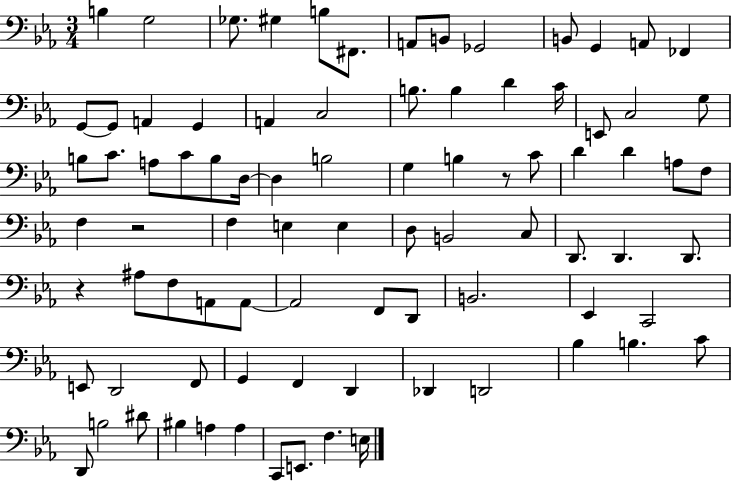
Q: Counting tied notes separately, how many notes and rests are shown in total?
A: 85